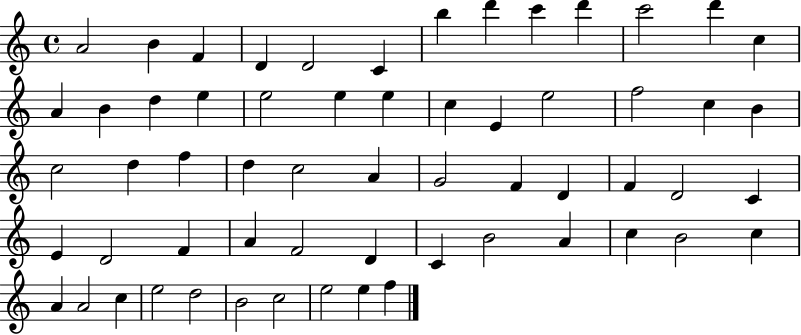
{
  \clef treble
  \time 4/4
  \defaultTimeSignature
  \key c \major
  a'2 b'4 f'4 | d'4 d'2 c'4 | b''4 d'''4 c'''4 d'''4 | c'''2 d'''4 c''4 | \break a'4 b'4 d''4 e''4 | e''2 e''4 e''4 | c''4 e'4 e''2 | f''2 c''4 b'4 | \break c''2 d''4 f''4 | d''4 c''2 a'4 | g'2 f'4 d'4 | f'4 d'2 c'4 | \break e'4 d'2 f'4 | a'4 f'2 d'4 | c'4 b'2 a'4 | c''4 b'2 c''4 | \break a'4 a'2 c''4 | e''2 d''2 | b'2 c''2 | e''2 e''4 f''4 | \break \bar "|."
}